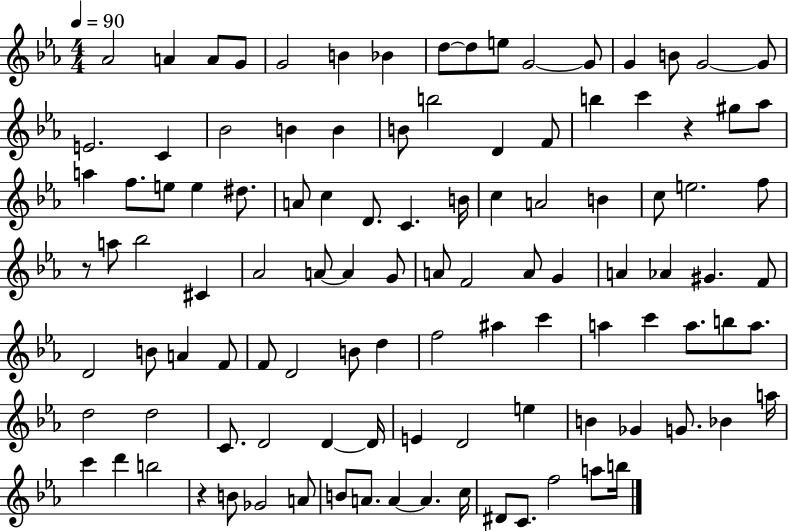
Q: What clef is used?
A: treble